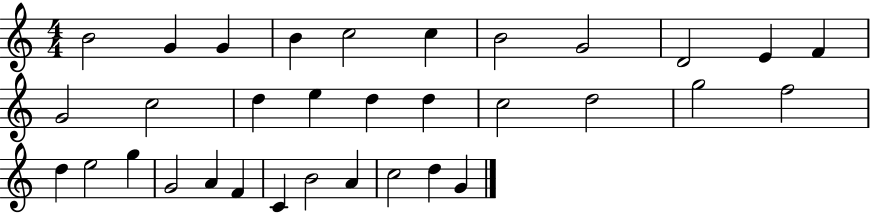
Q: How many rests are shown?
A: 0